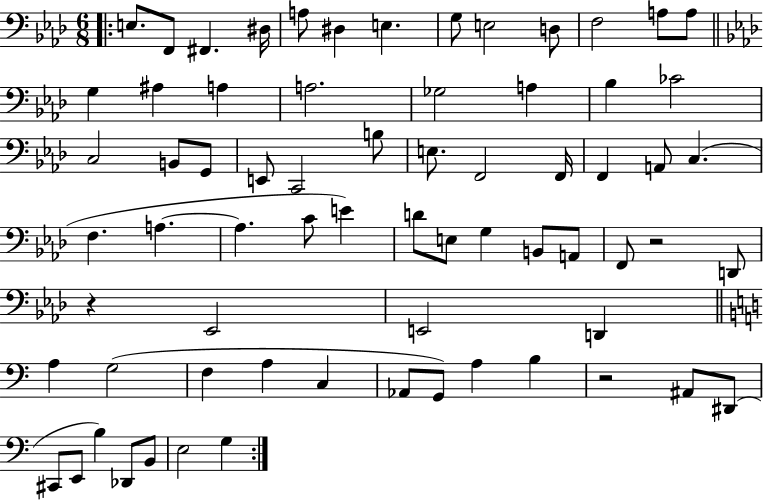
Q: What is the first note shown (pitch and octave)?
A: E3